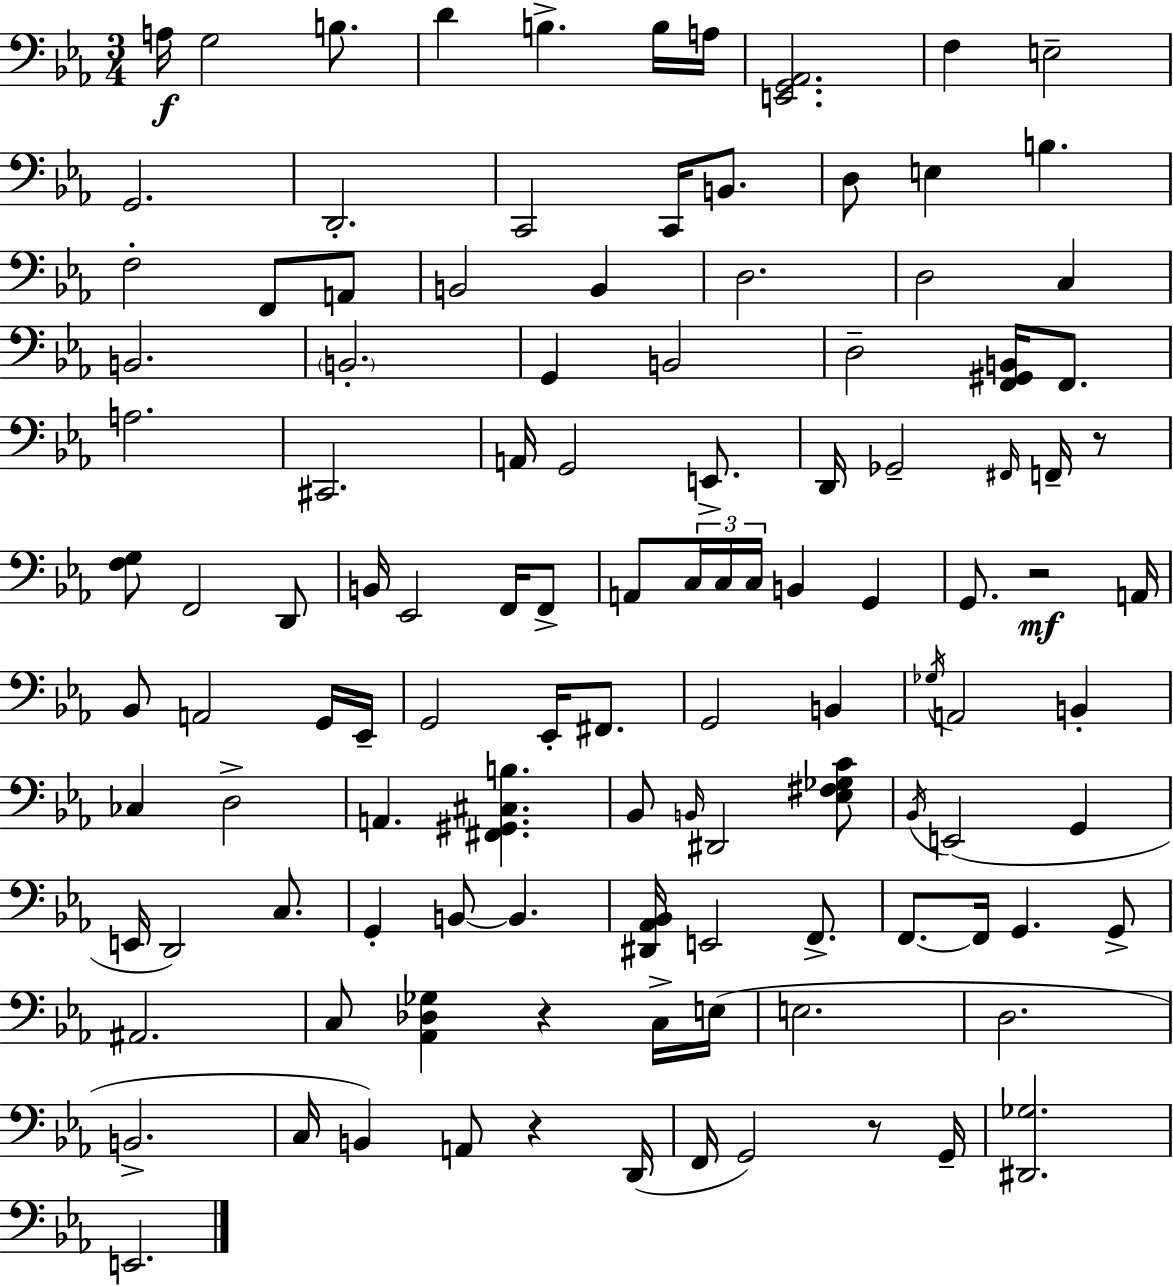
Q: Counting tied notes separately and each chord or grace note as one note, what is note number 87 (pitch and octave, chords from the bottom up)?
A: [D#2,Ab2,Bb2]